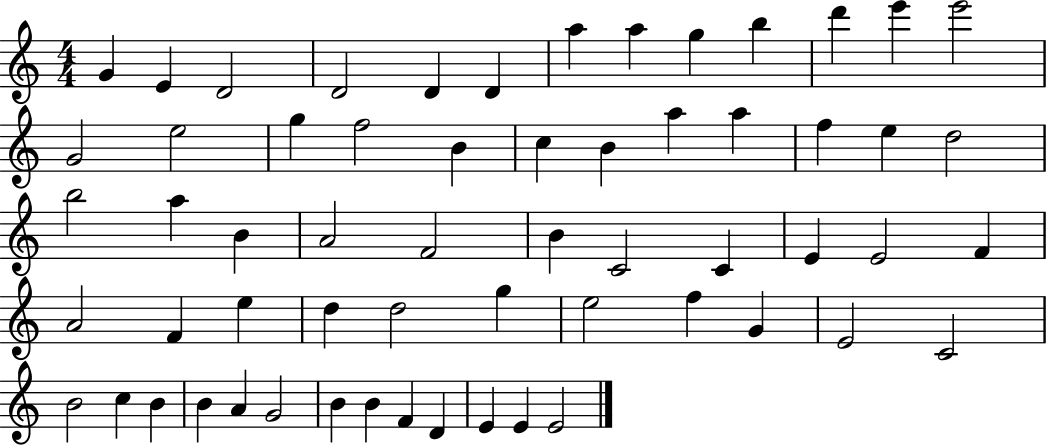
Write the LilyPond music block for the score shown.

{
  \clef treble
  \numericTimeSignature
  \time 4/4
  \key c \major
  g'4 e'4 d'2 | d'2 d'4 d'4 | a''4 a''4 g''4 b''4 | d'''4 e'''4 e'''2 | \break g'2 e''2 | g''4 f''2 b'4 | c''4 b'4 a''4 a''4 | f''4 e''4 d''2 | \break b''2 a''4 b'4 | a'2 f'2 | b'4 c'2 c'4 | e'4 e'2 f'4 | \break a'2 f'4 e''4 | d''4 d''2 g''4 | e''2 f''4 g'4 | e'2 c'2 | \break b'2 c''4 b'4 | b'4 a'4 g'2 | b'4 b'4 f'4 d'4 | e'4 e'4 e'2 | \break \bar "|."
}